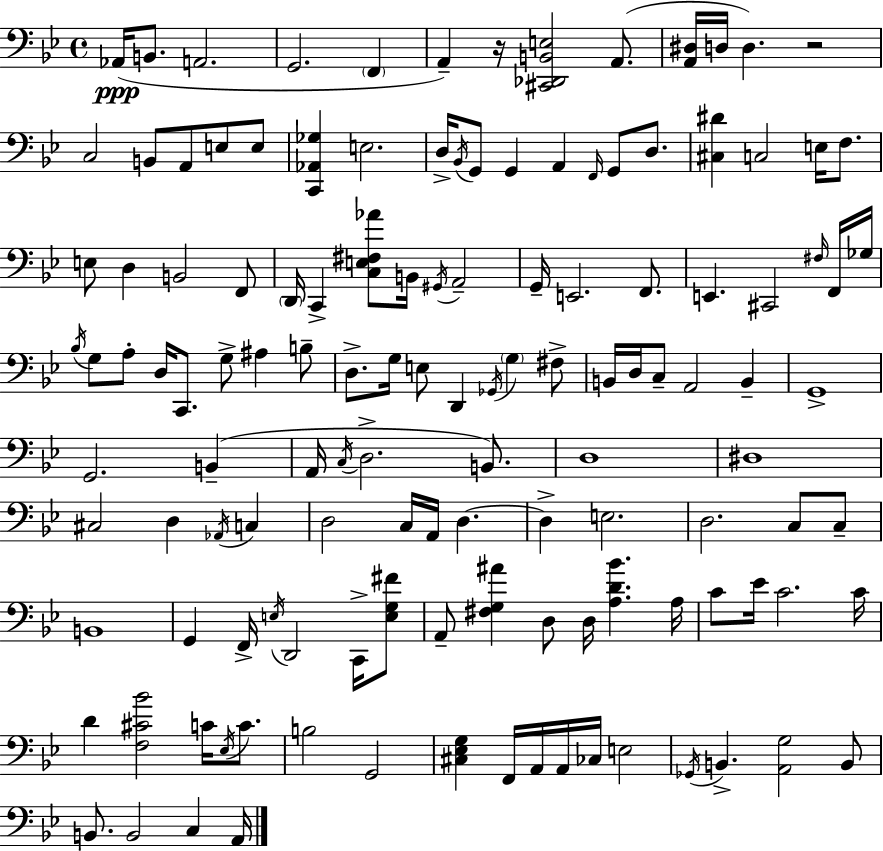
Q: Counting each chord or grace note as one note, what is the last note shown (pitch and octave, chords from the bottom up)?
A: A2